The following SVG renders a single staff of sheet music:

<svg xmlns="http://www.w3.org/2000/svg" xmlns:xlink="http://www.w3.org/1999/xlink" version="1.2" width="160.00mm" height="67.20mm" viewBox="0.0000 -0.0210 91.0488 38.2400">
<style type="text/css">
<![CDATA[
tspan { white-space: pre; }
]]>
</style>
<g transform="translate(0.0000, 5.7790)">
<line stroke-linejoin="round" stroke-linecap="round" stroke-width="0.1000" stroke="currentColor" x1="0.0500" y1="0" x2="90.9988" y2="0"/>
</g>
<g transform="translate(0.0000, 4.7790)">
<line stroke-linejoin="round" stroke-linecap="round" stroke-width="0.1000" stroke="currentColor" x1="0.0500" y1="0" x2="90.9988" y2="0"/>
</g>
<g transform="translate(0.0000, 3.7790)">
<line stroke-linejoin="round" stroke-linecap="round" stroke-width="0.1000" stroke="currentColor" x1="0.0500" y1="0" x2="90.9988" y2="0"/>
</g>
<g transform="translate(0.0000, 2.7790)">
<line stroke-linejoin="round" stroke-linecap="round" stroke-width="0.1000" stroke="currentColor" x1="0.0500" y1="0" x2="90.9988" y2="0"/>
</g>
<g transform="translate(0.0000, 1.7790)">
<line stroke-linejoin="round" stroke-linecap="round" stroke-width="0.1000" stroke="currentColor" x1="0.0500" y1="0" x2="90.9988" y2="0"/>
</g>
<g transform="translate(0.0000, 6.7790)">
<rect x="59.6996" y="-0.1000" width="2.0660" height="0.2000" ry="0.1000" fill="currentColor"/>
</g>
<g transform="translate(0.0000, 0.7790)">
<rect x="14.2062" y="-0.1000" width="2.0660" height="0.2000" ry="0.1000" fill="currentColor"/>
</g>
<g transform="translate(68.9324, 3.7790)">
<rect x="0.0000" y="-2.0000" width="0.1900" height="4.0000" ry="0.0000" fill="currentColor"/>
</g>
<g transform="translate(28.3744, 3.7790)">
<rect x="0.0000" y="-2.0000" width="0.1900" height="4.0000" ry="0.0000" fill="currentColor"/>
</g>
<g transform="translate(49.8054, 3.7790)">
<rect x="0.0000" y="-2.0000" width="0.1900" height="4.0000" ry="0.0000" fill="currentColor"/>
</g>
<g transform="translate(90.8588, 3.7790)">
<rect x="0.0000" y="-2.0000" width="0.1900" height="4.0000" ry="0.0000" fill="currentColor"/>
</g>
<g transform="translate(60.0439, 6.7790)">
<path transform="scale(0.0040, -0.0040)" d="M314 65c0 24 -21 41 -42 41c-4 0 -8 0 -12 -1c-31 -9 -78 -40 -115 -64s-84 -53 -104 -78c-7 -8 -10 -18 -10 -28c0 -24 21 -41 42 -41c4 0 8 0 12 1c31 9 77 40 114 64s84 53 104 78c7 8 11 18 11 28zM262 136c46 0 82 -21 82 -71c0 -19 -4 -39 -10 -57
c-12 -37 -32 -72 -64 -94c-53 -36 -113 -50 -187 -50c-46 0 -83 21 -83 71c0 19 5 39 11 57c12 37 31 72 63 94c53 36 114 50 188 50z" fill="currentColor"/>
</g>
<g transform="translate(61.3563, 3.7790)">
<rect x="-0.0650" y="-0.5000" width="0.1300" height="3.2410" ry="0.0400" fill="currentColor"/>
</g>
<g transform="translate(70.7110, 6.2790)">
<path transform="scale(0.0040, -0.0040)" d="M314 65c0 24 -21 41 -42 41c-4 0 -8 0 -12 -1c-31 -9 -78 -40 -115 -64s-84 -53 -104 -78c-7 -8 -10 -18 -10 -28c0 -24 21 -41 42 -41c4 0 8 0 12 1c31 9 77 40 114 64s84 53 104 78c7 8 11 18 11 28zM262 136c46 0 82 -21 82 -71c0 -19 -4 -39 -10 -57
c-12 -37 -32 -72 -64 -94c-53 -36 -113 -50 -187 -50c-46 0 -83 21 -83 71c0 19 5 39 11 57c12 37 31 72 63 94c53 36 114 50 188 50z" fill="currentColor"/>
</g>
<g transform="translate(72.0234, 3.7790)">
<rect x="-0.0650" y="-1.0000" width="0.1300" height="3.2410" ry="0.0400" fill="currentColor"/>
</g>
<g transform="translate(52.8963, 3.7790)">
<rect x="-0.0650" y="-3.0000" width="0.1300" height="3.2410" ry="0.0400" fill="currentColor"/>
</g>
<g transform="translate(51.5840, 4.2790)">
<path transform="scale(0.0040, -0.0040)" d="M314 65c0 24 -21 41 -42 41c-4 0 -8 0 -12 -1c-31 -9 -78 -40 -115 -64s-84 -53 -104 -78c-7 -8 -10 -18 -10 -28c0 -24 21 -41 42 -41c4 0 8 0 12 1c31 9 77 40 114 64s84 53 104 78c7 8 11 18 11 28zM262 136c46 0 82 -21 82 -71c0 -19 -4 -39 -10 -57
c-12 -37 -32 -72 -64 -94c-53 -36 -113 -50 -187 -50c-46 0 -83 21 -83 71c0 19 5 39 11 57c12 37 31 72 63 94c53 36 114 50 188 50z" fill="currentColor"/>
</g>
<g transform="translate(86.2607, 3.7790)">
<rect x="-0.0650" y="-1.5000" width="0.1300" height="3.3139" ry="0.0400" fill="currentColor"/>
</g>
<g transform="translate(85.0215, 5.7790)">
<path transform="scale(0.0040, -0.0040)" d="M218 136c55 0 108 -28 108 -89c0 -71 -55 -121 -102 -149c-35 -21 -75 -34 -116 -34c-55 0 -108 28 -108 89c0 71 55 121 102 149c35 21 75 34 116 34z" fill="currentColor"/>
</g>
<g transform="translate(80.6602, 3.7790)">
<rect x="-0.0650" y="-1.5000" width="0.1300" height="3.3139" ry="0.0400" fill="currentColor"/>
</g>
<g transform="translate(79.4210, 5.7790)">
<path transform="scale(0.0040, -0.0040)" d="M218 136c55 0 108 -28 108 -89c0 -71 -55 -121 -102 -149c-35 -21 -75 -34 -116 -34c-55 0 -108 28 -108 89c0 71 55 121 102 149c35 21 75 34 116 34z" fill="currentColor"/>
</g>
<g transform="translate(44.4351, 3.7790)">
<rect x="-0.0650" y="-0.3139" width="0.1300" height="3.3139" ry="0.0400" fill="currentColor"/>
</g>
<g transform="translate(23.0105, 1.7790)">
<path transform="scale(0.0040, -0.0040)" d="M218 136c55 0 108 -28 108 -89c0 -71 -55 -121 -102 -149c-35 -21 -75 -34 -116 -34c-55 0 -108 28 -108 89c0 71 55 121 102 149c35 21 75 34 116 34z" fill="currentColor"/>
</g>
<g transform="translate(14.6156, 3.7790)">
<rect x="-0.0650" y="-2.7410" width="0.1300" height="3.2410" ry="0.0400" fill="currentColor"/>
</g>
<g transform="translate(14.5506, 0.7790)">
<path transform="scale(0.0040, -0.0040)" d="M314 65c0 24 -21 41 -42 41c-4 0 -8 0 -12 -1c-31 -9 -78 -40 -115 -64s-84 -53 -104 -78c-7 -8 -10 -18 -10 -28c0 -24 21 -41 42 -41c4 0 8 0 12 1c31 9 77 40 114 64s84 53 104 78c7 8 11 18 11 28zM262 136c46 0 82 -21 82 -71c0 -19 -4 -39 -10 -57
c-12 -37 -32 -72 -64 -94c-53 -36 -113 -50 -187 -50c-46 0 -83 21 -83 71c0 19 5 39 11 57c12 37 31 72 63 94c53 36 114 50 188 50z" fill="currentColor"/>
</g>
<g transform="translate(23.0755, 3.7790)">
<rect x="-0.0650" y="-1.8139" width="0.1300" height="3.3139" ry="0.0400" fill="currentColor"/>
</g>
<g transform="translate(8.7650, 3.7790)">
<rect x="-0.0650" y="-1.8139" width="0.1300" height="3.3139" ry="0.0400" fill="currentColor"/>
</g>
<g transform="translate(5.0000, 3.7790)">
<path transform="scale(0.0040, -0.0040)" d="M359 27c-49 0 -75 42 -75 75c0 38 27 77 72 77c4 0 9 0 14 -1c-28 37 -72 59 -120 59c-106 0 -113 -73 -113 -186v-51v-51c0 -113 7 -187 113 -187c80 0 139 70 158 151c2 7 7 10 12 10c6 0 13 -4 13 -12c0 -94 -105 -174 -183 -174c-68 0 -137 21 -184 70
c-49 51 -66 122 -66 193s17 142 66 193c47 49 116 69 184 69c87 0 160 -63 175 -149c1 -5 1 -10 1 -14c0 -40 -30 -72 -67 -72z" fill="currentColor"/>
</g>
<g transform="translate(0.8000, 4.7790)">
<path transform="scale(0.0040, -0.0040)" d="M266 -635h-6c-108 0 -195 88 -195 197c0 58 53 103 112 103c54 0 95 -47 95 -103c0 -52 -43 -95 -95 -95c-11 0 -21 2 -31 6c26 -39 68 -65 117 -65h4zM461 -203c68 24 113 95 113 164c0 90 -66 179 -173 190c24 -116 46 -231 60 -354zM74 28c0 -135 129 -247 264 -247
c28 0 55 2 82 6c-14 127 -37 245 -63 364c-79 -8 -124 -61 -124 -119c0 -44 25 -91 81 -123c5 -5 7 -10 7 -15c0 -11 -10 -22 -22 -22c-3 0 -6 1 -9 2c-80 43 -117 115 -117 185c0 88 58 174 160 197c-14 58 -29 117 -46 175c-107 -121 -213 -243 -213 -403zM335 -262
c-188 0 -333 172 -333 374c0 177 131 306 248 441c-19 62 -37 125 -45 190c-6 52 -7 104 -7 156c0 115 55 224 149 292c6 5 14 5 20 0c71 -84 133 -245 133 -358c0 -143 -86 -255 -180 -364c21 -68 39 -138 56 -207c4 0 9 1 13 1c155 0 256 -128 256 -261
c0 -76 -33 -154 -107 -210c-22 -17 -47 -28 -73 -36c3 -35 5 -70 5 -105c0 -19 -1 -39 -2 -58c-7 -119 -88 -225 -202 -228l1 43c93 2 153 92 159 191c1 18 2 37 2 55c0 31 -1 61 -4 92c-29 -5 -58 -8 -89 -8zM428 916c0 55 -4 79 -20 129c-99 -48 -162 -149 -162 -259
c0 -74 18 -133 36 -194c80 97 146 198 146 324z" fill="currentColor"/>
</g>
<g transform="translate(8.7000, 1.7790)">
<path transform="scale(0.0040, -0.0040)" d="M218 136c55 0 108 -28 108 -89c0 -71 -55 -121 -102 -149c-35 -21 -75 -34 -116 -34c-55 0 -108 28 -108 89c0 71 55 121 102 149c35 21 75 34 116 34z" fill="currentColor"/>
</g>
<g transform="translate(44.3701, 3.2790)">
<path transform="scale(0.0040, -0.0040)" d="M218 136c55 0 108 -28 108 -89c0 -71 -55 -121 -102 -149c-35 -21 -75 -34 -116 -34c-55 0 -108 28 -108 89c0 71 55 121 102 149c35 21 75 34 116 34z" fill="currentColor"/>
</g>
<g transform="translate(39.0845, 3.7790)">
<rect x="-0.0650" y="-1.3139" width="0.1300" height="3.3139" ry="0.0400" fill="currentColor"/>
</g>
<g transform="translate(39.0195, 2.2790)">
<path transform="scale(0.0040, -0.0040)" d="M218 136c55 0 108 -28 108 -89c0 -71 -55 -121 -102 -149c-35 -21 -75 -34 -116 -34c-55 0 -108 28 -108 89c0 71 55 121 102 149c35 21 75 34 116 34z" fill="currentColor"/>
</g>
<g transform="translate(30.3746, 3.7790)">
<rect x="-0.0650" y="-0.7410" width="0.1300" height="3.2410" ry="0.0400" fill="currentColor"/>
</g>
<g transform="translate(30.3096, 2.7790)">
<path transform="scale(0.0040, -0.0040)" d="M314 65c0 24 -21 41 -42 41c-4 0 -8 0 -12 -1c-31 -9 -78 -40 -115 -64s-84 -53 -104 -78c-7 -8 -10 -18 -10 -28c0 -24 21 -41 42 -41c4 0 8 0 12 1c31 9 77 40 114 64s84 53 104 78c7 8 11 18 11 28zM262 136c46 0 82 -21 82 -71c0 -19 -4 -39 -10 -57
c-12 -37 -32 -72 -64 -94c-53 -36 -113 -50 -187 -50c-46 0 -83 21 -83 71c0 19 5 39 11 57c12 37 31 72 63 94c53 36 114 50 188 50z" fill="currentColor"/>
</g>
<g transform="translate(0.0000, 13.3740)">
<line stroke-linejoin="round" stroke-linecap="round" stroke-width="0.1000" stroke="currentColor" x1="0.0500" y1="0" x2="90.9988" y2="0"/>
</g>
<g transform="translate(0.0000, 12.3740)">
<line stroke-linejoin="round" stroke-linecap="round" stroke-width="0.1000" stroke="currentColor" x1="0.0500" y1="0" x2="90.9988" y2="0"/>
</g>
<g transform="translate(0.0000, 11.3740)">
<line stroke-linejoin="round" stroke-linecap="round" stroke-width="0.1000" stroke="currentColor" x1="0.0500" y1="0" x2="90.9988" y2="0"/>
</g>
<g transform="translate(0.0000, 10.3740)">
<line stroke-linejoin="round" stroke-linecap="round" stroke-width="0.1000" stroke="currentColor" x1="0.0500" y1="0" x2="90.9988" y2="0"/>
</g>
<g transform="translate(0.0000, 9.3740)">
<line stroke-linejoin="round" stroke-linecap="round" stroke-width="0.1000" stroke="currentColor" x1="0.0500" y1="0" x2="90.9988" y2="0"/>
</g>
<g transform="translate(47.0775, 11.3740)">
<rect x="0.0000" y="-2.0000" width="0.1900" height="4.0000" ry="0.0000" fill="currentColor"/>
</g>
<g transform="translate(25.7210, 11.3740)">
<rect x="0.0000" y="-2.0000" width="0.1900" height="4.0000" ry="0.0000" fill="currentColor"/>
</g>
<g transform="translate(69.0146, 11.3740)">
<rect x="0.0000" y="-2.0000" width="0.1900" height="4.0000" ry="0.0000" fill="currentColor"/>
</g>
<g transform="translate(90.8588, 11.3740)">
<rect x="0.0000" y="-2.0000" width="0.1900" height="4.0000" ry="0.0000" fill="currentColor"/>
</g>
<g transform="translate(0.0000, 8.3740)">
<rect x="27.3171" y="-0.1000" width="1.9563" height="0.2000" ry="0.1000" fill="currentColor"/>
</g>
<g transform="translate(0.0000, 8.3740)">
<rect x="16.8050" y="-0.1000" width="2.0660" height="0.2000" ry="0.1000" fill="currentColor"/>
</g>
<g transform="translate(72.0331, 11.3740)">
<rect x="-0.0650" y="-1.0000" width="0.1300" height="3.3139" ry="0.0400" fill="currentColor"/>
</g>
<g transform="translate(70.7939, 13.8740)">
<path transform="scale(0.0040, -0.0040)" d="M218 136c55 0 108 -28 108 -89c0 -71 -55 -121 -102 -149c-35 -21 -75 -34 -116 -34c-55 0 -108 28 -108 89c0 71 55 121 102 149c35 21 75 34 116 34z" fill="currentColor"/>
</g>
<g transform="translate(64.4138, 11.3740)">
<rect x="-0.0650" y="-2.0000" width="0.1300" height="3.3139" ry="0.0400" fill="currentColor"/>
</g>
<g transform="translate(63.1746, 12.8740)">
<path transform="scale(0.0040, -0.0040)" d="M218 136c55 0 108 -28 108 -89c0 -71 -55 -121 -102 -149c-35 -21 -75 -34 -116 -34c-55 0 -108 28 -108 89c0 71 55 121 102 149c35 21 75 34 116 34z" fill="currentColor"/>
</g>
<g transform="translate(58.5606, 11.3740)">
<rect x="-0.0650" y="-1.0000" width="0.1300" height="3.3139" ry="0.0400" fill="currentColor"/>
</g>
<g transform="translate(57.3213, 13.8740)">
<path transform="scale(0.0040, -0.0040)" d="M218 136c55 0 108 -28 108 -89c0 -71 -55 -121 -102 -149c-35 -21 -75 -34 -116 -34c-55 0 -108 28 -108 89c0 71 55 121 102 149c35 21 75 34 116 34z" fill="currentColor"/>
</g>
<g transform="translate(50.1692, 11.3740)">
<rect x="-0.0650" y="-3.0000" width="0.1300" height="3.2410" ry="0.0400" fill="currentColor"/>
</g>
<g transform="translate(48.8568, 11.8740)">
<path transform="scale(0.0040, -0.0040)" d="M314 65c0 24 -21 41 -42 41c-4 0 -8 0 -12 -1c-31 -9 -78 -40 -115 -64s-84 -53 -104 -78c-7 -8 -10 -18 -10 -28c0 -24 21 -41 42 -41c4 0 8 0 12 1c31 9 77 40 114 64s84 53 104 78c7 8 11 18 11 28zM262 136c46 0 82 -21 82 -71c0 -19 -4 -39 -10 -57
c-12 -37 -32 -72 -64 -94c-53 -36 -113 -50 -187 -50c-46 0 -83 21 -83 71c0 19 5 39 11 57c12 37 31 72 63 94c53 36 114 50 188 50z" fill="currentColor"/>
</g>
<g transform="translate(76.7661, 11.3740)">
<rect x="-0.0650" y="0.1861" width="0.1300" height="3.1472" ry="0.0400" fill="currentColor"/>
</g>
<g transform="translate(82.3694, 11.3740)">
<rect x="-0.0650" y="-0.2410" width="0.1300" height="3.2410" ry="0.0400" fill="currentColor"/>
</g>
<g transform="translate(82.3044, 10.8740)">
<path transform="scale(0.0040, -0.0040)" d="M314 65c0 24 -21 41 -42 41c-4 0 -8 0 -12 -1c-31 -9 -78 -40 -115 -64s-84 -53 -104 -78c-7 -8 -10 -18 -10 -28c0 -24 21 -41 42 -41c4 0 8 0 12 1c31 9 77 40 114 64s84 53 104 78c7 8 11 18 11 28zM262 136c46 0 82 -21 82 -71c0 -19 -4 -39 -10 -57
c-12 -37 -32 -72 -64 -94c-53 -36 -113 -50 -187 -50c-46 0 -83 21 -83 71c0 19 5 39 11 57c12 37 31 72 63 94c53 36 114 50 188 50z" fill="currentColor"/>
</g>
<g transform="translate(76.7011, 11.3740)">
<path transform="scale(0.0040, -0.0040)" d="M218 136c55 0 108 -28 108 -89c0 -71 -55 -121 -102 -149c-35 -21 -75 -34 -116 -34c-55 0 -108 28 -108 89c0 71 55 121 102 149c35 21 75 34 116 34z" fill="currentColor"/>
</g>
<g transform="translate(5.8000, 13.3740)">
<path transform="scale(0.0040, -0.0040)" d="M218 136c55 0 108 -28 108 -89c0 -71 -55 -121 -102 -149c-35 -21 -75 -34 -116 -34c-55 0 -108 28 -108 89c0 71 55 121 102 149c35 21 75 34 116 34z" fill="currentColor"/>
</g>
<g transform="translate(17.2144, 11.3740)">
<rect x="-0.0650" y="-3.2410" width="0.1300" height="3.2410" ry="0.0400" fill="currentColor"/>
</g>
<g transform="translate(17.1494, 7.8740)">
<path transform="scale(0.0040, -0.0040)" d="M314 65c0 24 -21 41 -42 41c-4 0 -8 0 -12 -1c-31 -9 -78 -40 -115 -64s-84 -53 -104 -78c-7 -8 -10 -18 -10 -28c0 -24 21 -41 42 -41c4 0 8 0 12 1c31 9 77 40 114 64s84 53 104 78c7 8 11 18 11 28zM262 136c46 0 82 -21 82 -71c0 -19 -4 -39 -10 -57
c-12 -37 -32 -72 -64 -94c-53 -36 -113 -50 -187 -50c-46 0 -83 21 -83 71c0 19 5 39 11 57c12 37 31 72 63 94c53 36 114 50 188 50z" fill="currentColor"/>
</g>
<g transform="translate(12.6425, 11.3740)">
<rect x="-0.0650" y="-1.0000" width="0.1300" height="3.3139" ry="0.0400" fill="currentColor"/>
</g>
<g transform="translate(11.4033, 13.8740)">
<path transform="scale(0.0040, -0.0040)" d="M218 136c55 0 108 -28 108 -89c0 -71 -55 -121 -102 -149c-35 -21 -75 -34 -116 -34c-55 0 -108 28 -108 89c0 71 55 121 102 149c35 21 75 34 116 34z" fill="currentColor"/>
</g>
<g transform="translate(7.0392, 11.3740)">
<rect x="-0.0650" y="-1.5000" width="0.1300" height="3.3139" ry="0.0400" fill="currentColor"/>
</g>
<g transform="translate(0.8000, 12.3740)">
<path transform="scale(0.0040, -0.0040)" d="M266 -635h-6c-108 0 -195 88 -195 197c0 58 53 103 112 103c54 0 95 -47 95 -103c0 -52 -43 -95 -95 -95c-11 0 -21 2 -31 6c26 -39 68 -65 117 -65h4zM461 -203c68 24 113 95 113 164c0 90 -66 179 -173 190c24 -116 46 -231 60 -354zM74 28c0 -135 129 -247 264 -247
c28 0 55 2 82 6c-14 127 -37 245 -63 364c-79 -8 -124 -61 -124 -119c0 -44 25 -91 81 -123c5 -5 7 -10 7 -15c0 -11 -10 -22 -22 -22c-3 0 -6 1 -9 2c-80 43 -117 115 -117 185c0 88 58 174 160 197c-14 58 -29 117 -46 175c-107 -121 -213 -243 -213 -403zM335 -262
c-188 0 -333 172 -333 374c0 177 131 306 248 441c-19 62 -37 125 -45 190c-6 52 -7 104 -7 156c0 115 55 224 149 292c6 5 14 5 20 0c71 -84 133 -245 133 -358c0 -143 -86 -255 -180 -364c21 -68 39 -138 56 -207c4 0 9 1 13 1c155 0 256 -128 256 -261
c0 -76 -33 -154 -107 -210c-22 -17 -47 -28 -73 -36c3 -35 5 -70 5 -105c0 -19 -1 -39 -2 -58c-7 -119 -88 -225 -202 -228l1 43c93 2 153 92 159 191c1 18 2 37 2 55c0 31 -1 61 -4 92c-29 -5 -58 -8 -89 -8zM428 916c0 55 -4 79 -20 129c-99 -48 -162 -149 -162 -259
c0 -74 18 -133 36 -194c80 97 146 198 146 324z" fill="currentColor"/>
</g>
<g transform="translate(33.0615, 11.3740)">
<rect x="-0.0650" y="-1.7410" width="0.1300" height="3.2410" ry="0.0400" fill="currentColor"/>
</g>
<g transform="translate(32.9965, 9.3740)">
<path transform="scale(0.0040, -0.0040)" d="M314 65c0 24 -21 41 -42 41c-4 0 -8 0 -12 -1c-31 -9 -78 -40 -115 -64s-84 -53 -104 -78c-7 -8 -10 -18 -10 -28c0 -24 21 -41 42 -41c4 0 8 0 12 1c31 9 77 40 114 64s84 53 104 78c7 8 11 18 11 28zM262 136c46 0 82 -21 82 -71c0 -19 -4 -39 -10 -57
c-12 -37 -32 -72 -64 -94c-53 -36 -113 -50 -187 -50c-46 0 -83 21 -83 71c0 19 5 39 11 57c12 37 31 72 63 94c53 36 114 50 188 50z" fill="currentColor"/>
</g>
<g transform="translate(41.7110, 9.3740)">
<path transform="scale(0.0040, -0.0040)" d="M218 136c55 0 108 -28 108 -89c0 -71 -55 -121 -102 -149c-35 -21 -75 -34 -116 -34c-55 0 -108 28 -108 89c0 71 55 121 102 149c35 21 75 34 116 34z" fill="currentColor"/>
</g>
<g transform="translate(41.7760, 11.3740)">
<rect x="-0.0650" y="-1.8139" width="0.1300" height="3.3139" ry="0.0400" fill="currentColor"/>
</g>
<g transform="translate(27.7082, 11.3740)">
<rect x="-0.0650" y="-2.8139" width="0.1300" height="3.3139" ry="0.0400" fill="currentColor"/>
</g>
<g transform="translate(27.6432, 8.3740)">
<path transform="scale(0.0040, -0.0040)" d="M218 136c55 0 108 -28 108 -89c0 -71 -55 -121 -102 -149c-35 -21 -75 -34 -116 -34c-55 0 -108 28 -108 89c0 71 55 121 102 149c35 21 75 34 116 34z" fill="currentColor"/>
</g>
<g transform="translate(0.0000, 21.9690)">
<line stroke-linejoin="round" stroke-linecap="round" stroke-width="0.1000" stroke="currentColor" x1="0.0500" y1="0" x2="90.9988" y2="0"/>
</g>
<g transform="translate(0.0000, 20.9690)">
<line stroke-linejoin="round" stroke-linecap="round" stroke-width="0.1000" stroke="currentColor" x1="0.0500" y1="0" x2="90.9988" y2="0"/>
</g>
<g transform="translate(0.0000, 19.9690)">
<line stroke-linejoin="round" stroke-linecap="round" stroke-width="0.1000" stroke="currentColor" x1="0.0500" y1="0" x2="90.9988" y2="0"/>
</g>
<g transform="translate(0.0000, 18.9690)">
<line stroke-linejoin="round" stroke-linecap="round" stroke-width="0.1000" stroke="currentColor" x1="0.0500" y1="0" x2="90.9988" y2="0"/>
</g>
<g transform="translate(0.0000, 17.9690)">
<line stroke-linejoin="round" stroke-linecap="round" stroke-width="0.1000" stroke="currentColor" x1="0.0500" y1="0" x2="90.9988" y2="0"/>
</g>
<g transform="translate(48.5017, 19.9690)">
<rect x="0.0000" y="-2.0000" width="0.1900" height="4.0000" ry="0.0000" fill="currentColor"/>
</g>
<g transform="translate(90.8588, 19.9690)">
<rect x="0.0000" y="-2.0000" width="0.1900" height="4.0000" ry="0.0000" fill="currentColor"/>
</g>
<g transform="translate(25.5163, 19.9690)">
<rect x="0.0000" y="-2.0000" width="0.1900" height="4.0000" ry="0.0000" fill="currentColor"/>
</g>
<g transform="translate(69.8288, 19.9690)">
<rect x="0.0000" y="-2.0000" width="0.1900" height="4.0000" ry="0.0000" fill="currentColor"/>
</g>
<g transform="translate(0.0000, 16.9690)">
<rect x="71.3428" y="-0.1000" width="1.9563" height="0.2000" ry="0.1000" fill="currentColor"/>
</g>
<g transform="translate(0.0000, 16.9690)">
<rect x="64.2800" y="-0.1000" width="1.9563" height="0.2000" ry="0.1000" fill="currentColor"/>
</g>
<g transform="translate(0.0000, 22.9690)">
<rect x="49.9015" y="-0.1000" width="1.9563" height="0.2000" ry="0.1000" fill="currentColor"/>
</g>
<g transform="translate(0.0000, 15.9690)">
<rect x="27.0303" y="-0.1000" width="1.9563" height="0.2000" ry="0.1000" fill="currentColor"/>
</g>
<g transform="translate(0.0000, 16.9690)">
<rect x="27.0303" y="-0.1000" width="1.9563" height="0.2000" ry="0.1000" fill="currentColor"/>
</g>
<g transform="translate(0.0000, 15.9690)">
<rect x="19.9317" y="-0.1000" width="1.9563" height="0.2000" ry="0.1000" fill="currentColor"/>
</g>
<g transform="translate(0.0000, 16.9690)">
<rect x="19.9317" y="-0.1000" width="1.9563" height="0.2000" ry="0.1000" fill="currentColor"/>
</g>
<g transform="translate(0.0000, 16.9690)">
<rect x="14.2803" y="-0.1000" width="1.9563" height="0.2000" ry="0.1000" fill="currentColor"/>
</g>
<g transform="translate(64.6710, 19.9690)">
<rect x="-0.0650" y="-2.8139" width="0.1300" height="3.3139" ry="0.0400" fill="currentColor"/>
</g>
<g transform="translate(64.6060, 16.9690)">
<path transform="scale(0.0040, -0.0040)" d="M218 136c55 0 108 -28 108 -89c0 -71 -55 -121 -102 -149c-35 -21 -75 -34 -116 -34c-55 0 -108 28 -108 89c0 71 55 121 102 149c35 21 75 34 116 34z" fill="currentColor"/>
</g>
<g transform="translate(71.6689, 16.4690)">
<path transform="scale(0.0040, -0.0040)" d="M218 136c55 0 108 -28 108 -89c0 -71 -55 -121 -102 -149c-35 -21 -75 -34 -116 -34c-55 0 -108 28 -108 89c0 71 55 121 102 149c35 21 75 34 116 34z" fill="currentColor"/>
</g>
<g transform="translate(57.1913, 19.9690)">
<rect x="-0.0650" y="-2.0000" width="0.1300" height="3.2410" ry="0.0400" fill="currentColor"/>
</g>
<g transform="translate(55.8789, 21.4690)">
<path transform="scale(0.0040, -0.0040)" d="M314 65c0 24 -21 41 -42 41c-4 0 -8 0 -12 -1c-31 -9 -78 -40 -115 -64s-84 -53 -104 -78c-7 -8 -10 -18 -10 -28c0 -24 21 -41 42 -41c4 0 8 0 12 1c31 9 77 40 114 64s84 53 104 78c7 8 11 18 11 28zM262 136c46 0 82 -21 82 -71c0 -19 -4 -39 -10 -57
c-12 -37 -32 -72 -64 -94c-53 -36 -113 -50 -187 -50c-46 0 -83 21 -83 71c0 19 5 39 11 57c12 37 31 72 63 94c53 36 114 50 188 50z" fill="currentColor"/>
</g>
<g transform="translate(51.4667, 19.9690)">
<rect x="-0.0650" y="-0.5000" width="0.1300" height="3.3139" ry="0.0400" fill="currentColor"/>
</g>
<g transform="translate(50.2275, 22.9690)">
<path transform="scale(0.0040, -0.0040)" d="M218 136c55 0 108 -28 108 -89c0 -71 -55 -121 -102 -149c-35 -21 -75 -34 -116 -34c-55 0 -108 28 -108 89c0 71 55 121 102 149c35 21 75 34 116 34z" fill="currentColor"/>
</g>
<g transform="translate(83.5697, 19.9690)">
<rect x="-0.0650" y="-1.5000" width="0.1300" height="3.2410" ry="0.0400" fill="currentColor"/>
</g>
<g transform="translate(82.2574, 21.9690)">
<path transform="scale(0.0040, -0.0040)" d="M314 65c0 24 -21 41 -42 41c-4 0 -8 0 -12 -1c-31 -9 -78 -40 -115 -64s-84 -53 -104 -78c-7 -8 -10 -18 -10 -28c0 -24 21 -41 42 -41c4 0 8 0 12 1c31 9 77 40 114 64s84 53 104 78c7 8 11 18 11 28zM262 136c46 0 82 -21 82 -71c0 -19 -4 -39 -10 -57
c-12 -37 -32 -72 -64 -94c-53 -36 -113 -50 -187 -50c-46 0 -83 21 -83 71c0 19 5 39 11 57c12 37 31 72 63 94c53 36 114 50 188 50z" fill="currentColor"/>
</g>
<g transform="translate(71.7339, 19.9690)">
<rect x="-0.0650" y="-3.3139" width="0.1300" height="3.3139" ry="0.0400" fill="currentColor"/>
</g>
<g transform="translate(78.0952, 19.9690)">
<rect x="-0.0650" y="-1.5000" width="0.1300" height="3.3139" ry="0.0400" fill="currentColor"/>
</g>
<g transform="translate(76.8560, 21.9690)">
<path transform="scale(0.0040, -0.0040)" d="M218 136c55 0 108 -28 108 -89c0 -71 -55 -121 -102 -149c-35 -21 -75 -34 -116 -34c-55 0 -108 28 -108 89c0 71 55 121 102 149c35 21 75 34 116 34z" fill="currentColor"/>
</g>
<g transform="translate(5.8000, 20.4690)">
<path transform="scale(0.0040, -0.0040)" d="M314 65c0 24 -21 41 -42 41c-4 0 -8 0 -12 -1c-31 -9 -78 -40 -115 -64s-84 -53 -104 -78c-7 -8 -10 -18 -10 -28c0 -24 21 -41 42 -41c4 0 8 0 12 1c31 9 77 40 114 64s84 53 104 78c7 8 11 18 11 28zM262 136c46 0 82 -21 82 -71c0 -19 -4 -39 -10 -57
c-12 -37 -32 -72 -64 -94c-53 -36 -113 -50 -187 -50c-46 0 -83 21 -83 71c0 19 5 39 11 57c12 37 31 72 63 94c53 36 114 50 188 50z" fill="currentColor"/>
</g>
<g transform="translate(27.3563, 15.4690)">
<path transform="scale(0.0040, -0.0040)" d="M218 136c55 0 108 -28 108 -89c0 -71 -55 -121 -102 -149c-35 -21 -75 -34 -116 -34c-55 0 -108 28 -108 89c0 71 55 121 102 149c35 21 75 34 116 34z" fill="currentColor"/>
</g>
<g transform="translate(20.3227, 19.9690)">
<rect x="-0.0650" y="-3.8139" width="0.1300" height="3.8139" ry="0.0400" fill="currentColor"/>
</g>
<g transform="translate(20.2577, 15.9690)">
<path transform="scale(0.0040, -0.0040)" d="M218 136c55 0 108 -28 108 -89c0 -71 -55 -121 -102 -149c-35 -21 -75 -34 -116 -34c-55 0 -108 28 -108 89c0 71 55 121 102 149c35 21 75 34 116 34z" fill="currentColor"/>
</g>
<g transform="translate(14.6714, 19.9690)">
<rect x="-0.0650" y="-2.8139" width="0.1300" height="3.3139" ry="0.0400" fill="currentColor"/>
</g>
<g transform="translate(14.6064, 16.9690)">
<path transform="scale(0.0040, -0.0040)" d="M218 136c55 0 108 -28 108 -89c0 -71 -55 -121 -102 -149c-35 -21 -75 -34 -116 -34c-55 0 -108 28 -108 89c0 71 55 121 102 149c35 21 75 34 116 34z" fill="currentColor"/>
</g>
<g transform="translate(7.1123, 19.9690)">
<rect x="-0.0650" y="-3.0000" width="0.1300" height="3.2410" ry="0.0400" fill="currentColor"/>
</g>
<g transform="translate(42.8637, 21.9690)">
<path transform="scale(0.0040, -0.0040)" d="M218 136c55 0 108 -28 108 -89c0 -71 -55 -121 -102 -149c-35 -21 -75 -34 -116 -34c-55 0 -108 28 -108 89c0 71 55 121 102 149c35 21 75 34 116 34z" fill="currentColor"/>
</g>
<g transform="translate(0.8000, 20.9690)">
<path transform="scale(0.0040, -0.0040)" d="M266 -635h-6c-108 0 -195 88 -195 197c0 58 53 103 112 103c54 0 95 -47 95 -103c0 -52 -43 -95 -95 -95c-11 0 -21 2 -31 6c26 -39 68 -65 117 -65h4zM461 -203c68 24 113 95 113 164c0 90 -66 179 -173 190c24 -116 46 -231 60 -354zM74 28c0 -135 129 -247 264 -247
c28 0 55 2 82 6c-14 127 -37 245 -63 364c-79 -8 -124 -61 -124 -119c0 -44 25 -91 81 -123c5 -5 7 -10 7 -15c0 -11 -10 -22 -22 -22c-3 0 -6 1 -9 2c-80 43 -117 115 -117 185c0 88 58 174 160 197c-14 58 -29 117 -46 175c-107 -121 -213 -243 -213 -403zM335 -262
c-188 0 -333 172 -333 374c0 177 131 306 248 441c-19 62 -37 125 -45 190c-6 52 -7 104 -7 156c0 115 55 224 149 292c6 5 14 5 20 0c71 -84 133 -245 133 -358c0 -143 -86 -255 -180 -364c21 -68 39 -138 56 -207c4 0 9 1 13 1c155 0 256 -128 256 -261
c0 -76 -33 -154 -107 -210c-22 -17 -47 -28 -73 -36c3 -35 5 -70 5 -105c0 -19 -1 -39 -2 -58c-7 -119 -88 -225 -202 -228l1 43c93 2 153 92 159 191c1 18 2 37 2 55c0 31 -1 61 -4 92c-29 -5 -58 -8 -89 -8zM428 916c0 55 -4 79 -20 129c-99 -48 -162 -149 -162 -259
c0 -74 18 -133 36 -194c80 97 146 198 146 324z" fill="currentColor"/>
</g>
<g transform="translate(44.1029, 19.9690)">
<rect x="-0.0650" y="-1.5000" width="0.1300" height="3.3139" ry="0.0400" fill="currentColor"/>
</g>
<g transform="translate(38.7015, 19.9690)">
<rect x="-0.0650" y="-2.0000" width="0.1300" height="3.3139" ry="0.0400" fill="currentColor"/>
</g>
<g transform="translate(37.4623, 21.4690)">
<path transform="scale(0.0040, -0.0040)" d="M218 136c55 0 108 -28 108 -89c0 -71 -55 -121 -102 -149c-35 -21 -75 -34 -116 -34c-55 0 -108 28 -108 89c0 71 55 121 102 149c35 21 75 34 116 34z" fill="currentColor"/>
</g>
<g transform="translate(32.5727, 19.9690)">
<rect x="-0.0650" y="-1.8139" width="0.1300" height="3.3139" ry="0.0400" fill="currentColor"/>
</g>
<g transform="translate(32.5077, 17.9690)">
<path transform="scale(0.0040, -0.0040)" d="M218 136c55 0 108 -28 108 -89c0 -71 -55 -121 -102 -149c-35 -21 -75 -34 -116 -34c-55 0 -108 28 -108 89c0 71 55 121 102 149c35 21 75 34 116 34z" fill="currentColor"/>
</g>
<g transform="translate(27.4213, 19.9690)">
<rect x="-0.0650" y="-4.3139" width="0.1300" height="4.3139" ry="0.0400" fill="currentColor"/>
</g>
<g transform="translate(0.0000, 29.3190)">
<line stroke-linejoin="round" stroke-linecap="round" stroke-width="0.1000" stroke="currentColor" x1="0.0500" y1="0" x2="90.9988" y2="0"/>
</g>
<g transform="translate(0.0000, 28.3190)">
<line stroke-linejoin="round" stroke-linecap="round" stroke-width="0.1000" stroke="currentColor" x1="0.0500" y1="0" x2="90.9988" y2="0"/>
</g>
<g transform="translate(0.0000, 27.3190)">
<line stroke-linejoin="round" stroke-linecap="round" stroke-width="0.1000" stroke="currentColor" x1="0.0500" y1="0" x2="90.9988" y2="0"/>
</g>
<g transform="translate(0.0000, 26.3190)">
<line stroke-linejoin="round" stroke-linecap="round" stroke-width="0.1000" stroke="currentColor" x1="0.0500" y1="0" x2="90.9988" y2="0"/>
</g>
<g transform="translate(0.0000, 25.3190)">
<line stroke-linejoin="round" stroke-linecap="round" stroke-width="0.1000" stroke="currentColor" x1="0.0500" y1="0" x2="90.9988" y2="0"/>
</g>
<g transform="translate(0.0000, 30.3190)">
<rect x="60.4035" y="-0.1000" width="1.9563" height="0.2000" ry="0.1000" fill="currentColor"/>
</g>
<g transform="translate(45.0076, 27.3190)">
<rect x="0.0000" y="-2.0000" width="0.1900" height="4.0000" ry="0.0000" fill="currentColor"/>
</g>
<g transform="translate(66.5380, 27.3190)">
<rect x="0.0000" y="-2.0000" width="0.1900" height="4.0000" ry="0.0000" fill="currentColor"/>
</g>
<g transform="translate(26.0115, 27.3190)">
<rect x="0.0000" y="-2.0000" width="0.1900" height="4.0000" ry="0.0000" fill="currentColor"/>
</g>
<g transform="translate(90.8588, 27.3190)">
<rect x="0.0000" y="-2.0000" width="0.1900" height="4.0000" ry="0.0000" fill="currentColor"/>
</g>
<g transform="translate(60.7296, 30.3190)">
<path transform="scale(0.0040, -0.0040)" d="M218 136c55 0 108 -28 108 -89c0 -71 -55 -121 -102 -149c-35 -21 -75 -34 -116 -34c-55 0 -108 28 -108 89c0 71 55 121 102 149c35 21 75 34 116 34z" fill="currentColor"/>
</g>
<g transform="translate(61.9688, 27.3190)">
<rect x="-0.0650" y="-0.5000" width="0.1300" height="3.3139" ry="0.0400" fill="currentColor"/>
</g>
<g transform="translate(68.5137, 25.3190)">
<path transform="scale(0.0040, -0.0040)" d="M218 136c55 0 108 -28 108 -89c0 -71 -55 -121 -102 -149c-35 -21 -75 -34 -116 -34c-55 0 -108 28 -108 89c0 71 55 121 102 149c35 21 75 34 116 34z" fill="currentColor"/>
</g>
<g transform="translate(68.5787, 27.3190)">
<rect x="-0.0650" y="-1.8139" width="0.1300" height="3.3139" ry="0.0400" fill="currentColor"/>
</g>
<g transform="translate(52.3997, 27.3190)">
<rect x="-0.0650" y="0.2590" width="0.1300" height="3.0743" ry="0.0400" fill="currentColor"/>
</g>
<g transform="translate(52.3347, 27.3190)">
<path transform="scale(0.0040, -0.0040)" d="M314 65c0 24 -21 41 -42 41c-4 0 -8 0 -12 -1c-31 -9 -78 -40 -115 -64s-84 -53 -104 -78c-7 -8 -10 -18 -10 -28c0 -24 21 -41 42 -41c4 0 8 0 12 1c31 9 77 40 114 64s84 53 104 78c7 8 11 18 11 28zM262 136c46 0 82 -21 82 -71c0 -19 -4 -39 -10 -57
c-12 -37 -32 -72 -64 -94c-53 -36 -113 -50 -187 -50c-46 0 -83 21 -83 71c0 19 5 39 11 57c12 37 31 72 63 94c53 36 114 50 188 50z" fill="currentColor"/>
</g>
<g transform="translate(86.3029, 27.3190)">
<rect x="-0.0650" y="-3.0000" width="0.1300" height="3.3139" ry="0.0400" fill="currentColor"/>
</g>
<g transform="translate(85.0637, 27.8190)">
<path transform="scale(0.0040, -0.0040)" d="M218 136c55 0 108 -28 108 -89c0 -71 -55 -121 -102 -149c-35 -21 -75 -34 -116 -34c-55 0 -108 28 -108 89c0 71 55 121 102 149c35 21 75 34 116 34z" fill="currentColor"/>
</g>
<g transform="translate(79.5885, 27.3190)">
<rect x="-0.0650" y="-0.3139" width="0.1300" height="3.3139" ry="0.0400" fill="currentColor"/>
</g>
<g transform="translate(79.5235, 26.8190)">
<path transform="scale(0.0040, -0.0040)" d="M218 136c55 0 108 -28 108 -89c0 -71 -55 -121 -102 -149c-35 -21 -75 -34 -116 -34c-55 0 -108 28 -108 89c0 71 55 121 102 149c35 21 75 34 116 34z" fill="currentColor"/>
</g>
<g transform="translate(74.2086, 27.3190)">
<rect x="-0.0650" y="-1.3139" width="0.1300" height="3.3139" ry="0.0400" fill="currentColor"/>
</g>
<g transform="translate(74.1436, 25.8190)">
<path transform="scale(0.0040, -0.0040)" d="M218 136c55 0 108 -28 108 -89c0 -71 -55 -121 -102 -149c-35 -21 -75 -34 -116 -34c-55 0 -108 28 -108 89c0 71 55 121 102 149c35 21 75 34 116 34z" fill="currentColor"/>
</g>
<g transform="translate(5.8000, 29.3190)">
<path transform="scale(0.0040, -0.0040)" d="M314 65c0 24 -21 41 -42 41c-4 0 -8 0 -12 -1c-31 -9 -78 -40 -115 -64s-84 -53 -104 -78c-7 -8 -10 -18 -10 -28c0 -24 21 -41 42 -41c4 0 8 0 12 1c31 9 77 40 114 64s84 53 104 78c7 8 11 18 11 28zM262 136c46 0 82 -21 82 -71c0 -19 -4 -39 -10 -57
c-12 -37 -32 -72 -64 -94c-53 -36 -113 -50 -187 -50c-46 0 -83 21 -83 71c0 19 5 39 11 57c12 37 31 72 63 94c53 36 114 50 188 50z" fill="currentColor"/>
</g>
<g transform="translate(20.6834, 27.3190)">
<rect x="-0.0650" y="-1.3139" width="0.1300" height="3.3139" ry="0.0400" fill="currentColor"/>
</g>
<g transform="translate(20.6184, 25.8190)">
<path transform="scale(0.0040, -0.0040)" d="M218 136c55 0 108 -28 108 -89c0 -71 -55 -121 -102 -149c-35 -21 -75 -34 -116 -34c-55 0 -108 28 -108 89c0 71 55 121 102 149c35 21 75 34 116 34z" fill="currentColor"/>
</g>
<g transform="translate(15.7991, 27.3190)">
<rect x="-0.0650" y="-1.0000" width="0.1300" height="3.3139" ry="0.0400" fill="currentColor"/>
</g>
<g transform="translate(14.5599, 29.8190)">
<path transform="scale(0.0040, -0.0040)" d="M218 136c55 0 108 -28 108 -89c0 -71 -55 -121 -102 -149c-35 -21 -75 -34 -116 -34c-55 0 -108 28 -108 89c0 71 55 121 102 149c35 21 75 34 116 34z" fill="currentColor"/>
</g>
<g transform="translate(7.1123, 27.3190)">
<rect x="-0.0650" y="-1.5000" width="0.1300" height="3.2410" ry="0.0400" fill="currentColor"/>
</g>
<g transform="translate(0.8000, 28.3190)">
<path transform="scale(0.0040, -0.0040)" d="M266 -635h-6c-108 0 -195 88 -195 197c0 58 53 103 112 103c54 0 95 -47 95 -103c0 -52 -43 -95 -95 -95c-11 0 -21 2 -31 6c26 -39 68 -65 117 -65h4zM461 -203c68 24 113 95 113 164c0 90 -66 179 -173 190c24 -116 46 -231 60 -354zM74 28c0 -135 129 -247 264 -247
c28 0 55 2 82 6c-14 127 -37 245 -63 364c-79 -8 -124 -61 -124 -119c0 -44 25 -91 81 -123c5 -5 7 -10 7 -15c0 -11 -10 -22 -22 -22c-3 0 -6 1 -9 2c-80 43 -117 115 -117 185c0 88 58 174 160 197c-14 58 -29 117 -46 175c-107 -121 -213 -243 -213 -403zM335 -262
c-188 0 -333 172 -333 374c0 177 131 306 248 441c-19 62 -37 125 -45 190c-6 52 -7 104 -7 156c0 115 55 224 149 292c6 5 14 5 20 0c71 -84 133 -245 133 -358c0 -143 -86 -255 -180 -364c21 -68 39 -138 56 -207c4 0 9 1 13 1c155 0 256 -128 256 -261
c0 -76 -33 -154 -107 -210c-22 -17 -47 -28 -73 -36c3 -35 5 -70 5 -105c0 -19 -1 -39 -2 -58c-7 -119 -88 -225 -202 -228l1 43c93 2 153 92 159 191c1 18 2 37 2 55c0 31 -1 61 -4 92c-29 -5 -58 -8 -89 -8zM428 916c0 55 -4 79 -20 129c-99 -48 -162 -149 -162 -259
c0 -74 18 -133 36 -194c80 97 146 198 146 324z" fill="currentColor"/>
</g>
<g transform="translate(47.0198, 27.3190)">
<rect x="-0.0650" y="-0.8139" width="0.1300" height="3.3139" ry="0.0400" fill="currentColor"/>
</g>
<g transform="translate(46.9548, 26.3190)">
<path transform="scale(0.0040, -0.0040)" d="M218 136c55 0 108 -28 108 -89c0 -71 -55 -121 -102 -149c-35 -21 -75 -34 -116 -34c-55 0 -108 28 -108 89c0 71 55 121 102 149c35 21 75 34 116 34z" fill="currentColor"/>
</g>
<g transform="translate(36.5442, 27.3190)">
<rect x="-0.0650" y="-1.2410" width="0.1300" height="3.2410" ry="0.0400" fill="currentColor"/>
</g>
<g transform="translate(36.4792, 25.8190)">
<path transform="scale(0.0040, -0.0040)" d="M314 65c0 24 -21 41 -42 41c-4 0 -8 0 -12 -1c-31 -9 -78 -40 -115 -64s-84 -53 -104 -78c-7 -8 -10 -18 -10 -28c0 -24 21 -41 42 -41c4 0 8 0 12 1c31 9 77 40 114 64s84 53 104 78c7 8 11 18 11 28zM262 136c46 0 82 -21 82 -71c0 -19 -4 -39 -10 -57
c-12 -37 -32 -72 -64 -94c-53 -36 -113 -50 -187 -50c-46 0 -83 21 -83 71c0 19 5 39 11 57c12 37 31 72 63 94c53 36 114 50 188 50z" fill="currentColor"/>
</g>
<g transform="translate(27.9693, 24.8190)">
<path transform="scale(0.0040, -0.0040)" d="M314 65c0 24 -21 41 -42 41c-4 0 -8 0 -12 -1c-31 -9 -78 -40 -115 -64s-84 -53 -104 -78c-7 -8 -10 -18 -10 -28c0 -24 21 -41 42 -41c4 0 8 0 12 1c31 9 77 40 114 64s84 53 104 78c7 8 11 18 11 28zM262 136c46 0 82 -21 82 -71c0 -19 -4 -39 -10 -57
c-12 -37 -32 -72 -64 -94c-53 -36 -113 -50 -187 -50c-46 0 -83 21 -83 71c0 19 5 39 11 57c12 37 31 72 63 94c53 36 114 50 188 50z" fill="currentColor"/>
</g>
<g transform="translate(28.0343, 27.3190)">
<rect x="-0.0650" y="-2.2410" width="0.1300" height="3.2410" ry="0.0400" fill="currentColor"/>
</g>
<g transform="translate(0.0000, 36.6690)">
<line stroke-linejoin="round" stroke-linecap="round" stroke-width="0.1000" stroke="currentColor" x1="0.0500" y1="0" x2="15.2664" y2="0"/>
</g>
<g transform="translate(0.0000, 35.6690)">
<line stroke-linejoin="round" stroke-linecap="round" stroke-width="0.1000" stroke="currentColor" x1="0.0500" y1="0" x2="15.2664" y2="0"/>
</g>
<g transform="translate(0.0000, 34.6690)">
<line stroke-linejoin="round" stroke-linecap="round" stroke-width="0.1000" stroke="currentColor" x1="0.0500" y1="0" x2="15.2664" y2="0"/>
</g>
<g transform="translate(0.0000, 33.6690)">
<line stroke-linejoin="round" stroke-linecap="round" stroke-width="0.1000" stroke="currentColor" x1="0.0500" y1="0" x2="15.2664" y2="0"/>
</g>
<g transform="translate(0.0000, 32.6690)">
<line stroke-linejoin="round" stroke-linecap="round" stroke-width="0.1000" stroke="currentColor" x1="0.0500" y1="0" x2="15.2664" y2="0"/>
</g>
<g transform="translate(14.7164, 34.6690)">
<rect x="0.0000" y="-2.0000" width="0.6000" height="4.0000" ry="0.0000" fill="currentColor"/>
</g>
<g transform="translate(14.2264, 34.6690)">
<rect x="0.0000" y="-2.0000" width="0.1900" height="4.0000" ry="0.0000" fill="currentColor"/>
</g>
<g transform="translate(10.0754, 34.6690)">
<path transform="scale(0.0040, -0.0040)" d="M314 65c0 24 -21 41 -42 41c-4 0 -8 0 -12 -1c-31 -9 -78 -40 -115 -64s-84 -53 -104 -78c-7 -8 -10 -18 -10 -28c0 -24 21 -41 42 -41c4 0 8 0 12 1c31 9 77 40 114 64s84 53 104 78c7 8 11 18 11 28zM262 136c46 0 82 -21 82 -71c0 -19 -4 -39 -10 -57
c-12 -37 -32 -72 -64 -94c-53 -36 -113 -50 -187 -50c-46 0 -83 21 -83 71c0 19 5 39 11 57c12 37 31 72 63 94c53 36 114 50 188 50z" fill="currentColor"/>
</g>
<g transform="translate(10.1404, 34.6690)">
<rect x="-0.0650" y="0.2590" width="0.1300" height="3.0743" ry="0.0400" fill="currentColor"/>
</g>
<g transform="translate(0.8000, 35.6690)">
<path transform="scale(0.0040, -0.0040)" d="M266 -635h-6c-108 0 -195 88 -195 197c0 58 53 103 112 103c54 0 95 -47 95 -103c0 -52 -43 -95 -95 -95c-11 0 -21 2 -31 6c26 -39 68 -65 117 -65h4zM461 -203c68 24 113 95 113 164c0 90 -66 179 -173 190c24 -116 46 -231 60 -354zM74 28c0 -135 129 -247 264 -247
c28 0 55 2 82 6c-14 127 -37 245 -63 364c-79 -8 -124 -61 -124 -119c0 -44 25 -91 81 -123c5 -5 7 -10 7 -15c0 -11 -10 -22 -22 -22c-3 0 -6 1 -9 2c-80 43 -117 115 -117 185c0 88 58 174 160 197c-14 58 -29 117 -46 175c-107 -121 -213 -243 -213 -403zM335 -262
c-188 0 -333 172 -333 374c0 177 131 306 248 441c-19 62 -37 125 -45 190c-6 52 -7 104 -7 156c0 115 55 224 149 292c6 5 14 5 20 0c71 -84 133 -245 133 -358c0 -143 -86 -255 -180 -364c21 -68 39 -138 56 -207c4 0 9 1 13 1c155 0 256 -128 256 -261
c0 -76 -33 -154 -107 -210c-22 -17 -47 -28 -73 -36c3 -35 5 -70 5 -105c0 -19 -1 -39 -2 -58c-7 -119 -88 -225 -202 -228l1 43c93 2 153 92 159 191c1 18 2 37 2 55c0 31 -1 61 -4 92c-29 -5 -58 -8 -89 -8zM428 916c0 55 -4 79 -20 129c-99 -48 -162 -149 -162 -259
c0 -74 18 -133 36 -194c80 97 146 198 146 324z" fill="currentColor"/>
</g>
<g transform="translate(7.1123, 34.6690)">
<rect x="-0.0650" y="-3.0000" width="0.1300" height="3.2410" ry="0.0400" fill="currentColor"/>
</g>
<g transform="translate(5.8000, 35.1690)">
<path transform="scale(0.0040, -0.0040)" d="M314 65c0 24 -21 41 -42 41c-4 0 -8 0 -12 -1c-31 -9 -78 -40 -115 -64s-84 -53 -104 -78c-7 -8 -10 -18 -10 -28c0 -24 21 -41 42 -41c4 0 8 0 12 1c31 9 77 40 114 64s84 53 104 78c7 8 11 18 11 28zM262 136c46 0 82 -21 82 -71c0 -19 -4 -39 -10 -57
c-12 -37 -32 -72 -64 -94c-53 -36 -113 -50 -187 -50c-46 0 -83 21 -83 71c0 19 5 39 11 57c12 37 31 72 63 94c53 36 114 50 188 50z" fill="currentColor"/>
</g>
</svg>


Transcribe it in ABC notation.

X:1
T:
M:C
L:1/8
K:C
f2 a4 f2 | d4 e2 c2 | A4 C4 | D4 E2 E2 |
E2 D2 b4 | a2 f4 f2 | A4 D2 F2 | D2 B2 c4 |
A4 a2 c'2 | d'2 f2 F2 E2 | C2 F4 a2 | b2 E2 E4 |
E4 D2 e2 | g4 e4 | d2 B4 C2 | f2 e2 c2 A2 |
A4 B4 |]